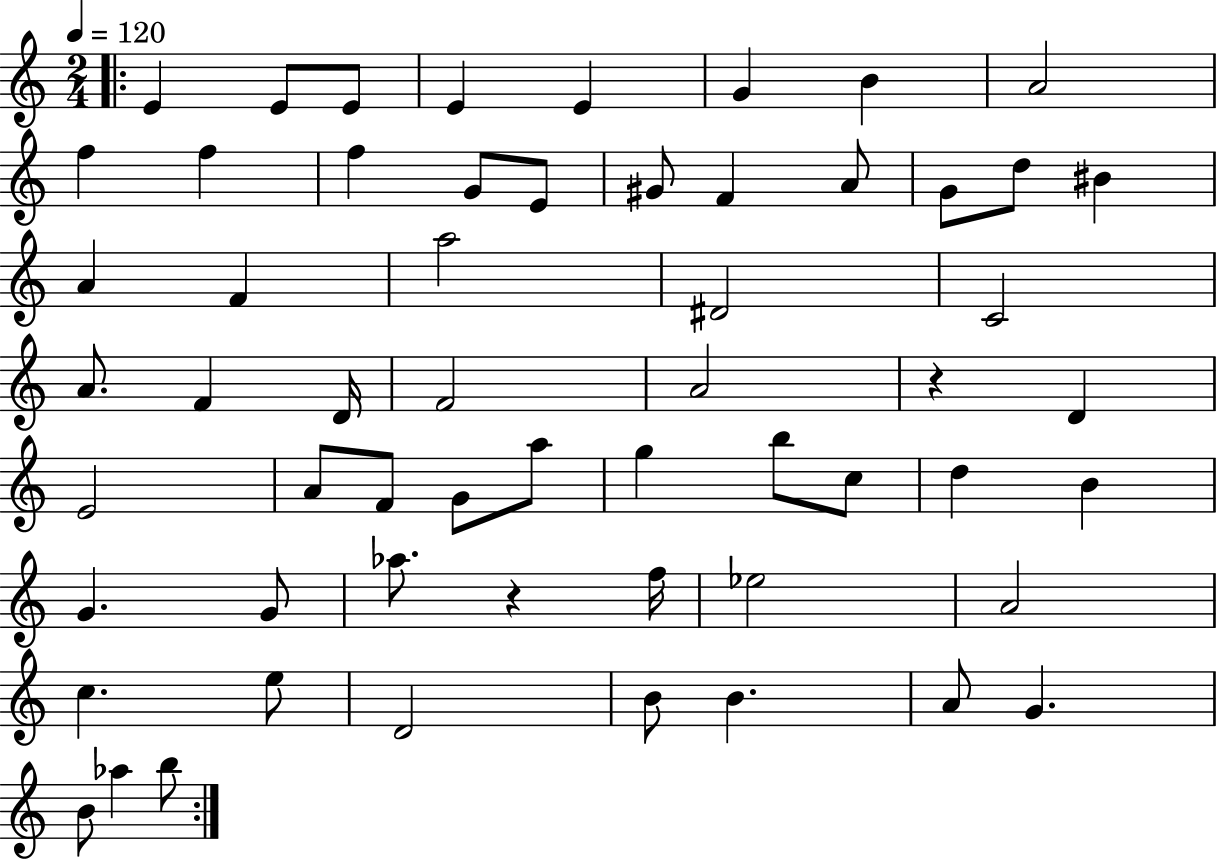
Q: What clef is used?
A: treble